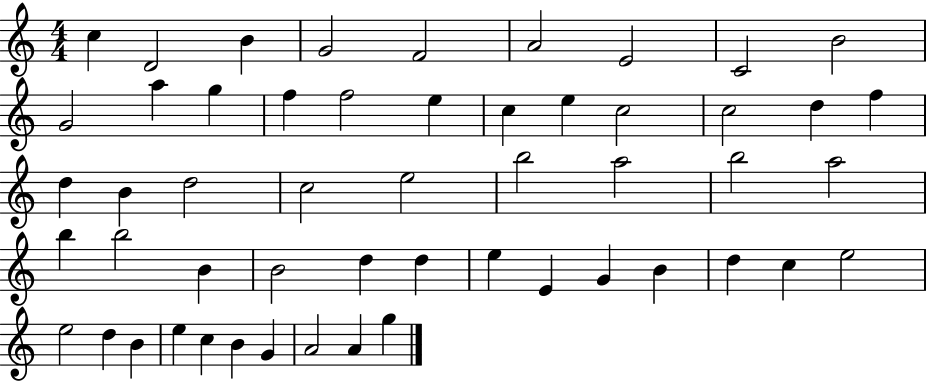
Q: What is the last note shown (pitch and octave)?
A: G5